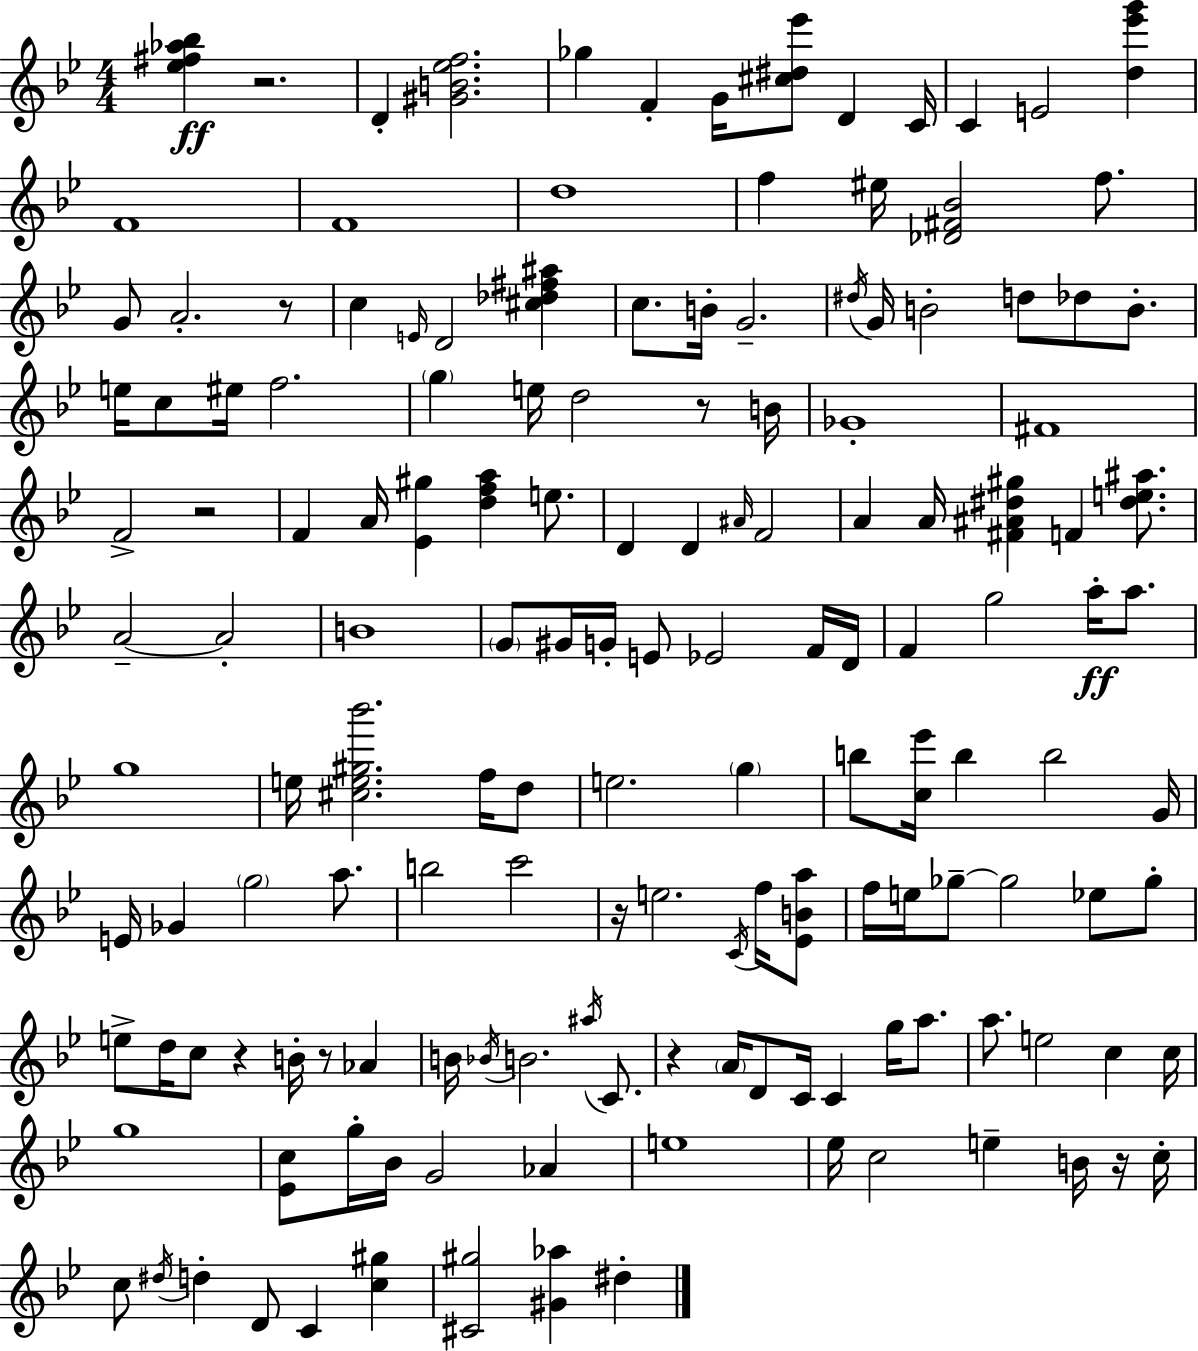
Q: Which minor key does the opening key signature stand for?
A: G minor